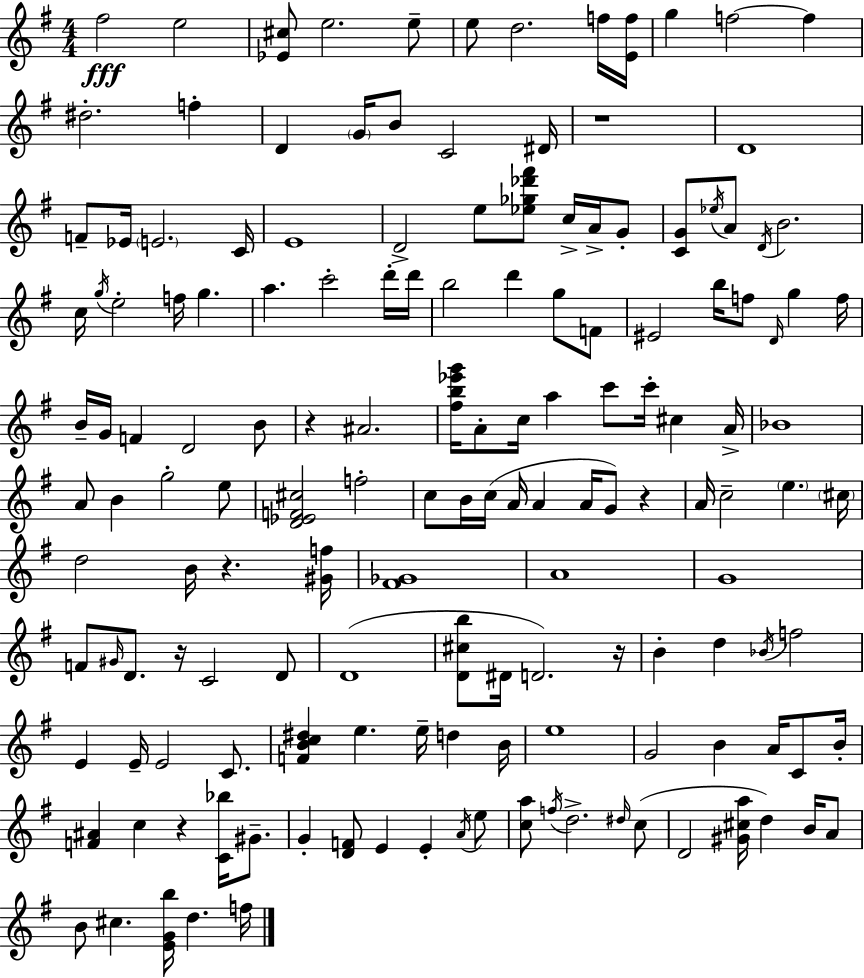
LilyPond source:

{
  \clef treble
  \numericTimeSignature
  \time 4/4
  \key g \major
  fis''2\fff e''2 | <ees' cis''>8 e''2. e''8-- | e''8 d''2. f''16 <e' f''>16 | g''4 f''2~ f''4 | \break dis''2.-. f''4-. | d'4 \parenthesize g'16 b'8 c'2 dis'16 | r1 | d'1 | \break f'8-- ees'16 \parenthesize e'2. c'16 | e'1 | d'2-> e''8 <ees'' ges'' des''' fis'''>8 c''16-> a'16-> g'8-. | <c' g'>8 \acciaccatura { ees''16 } a'8 \acciaccatura { d'16 } b'2. | \break c''16 \acciaccatura { g''16 } e''2-. f''16 g''4. | a''4. c'''2-. d'''16-. d'''16 | b''2 d'''4 g''8 f'8 | eis'2 b''16 f''8 \grace { d'16 } g''4 f''16 | \break b'16-- g'16 f'4 d'2 b'8 | r4 ais'2. | <fis'' b'' ees''' g'''>16 a'8-. c''16 a''4 c'''8 c'''16-. cis''4 a'16-> | bes'1 | \break a'8 b'4 g''2-. e''8 | <d' ees' f' cis''>2 f''2-. | c''8 b'16 c''16( a'16 a'4 a'16 g'8) r4 | a'16 c''2-- \parenthesize e''4. \parenthesize cis''16 | \break d''2 b'16 r4. <gis' f''>16 | <fis' ges'>1 | a'1 | g'1 | \break f'8 \grace { gis'16 } d'8. r16 c'2 d'8 | d'1( | <d' cis'' b''>8 dis'16 d'2.) r16 | b'4-. d''4 \acciaccatura { bes'16 } f''2 | \break e'4 e'16-- e'2 c'8. | <f' b' c'' dis''>4 e''4. e''16-- d''4 b'16 | e''1 | g'2 b'4 a'16 c'8 b'16-. | \break <f' ais'>4 c''4 r4 <c' bes''>16 gis'8.-- | g'4-. <d' f'>8 e'4 e'4-. \acciaccatura { a'16 } e''8 | <c'' a''>8 \acciaccatura { f''16 } d''2.-> \grace { dis''16 }( c''8 | d'2 <gis' cis'' a''>16 d''4) b'16 a'8 | \break b'8 cis''4. <e' g' b''>16 d''4. f''16 | \bar "|."
}